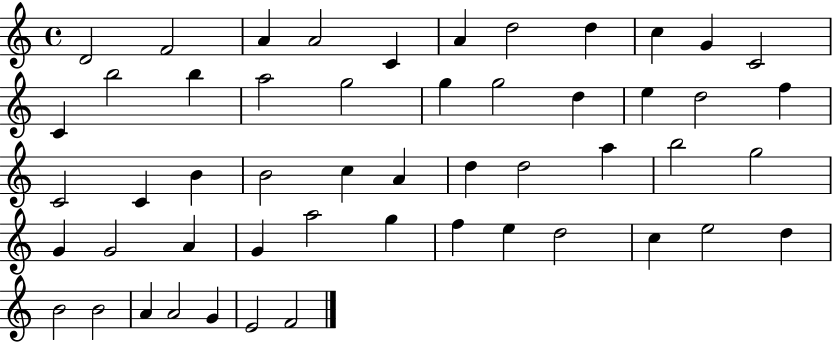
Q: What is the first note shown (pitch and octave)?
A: D4